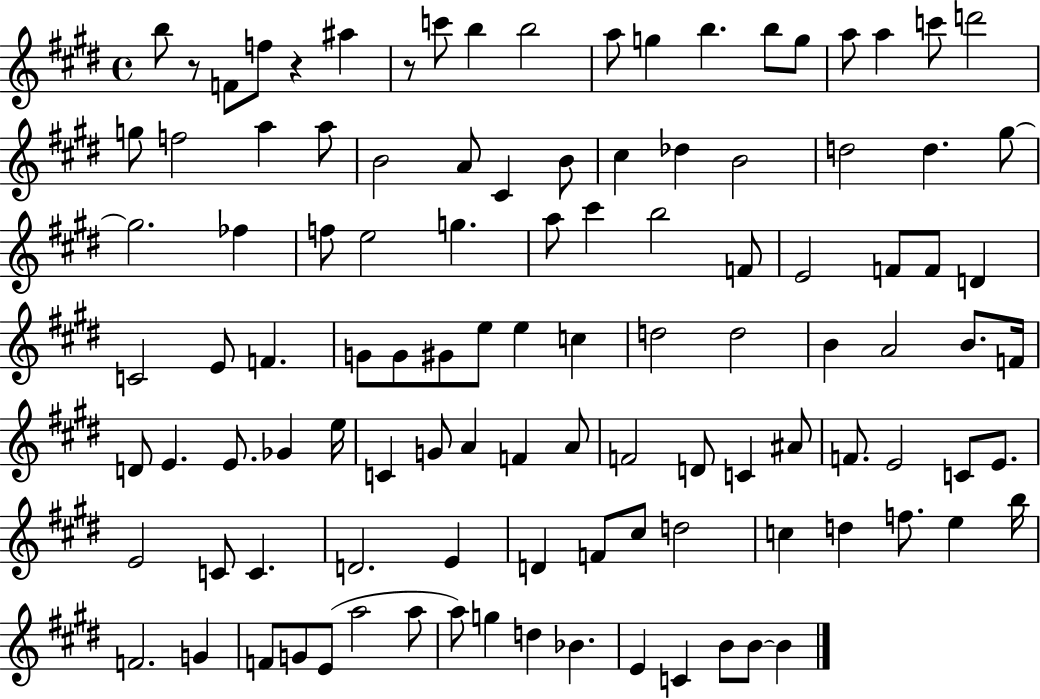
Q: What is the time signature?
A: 4/4